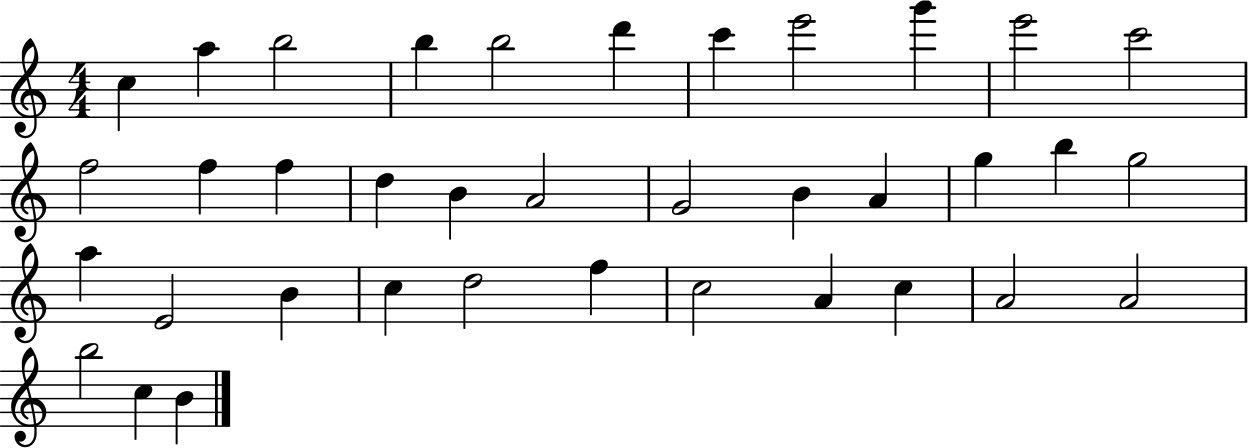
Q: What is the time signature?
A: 4/4